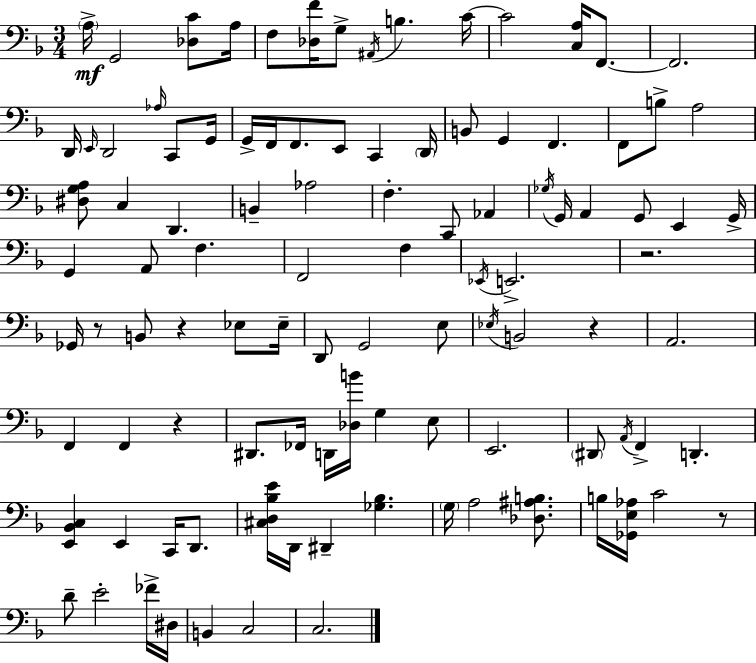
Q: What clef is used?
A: bass